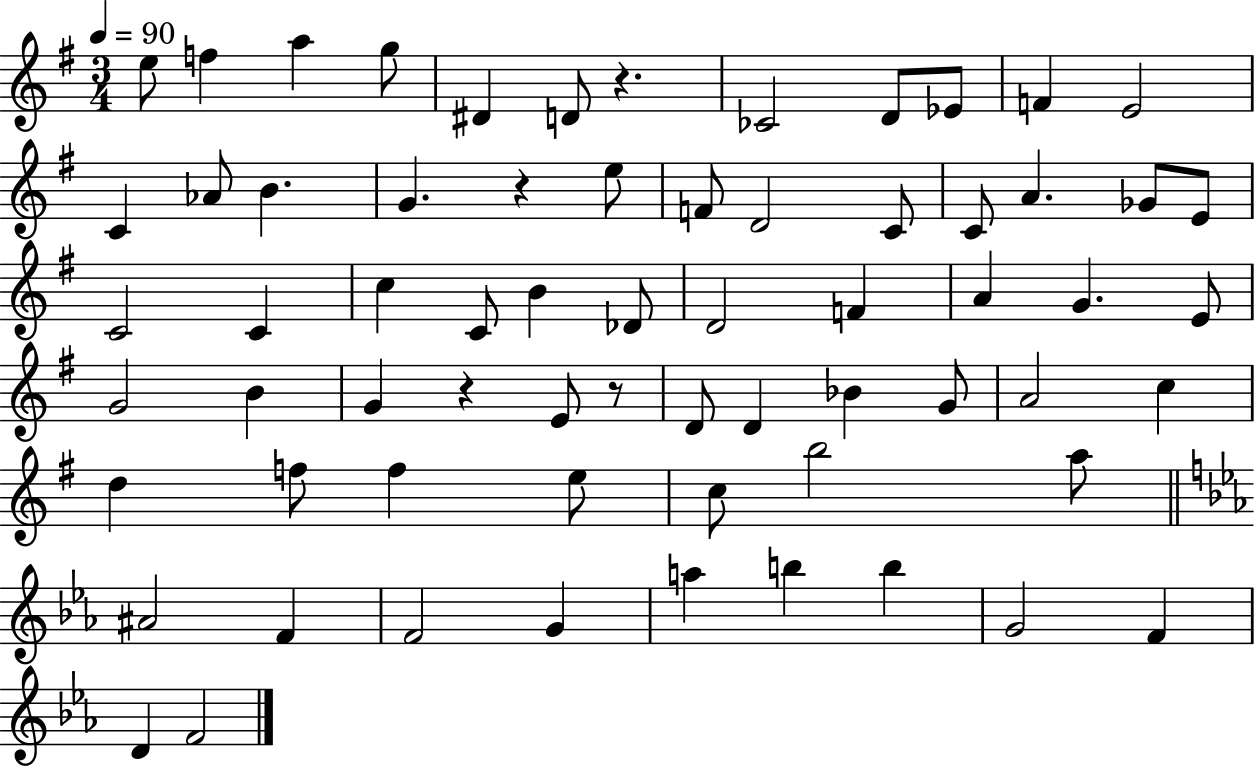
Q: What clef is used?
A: treble